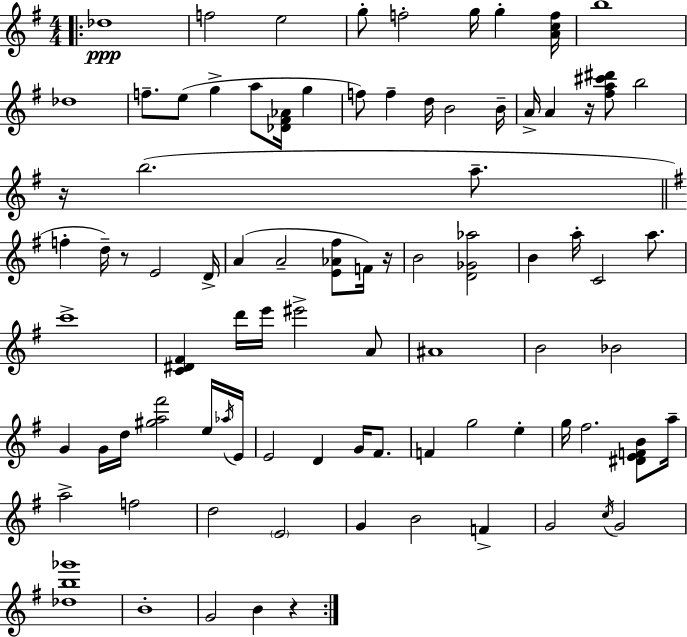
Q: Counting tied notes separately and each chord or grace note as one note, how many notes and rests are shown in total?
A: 87